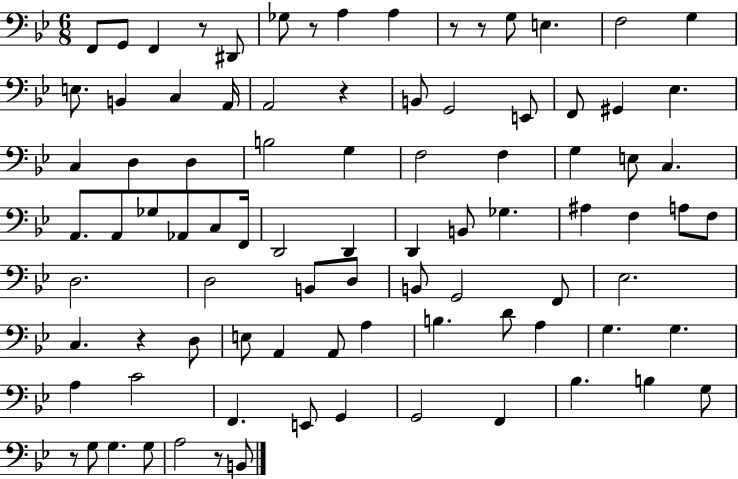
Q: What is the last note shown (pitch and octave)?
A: B2